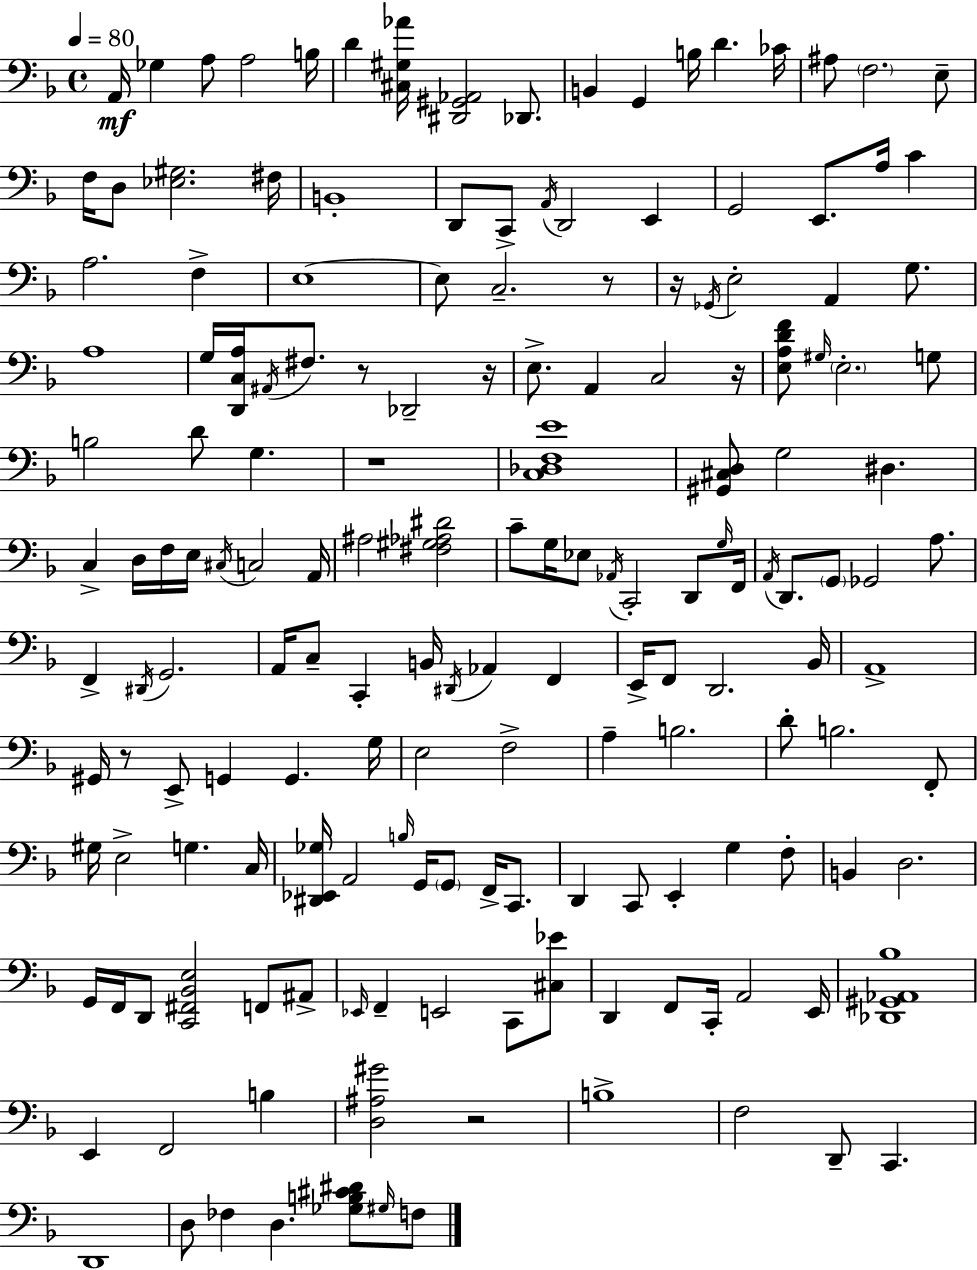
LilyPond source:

{
  \clef bass
  \time 4/4
  \defaultTimeSignature
  \key d \minor
  \tempo 4 = 80
  a,16\mf ges4 a8 a2 b16 | d'4 <cis gis aes'>16 <dis, gis, aes,>2 des,8. | b,4 g,4 b16 d'4. ces'16 | ais8 \parenthesize f2. e8-- | \break f16 d8 <ees gis>2. fis16 | b,1-. | d,8 c,8-> \acciaccatura { a,16 } d,2 e,4 | g,2 e,8. a16 c'4 | \break a2. f4-> | e1~ | e8 c2.-- r8 | r16 \acciaccatura { ges,16 } e2-. a,4 g8. | \break a1 | g16 <d, c a>16 \acciaccatura { ais,16 } fis8. r8 des,2-- r16 | e8.-> a,4 c2 r16 | <e a d' f'>8 \grace { gis16 } \parenthesize e2.-. g8 | \break b2 d'8 g4. | r1 | <c des f e'>1 | <gis, cis d>8 g2 dis4. | \break c4-> d16 f16 e16 \acciaccatura { cis16 } c2 a,16 | ais2 <fis gis aes dis'>2 | c'8-- g16 ees8 \acciaccatura { aes,16 } c,2-. d,8 \grace { g16 } f,16 | \acciaccatura { a,16 } d,8. \parenthesize g,8 ges,2 a8. | \break f,4-> \acciaccatura { dis,16 } g,2. | a,16 c8-- c,4-. b,16 \acciaccatura { dis,16 } aes,4 f,4 | e,16-> f,8 d,2. bes,16 | a,1-> | \break gis,16 r8 e,8-> g,4 g,4. g16 | e2 f2-> | a4-- b2. | d'8-. b2. f,8-. | \break gis16 e2-> g4. c16 | <dis, ees, ges>16 a,2 \grace { b16 } g,16 \parenthesize g,8 f,16-> c,8. | d,4 c,8 e,4-. g4 f8-. | b,4 d2. | \break g,16 f,16 d,8 <c, fis, bes, e>2 f,8 ais,8-> | \grace { ees,16 } f,4-- e,2 c,8 <cis ees'>8 | d,4 f,8 c,16-. a,2 e,16 | <des, gis, aes, bes>1 | \break e,4 f,2 b4 | <d ais gis'>2 r2 | b1-> | f2 d,8-- c,4. | \break d,1 | d8 fes4 d4. <ges b cis' dis'>8 \grace { gis16 } f8 | \bar "|."
}